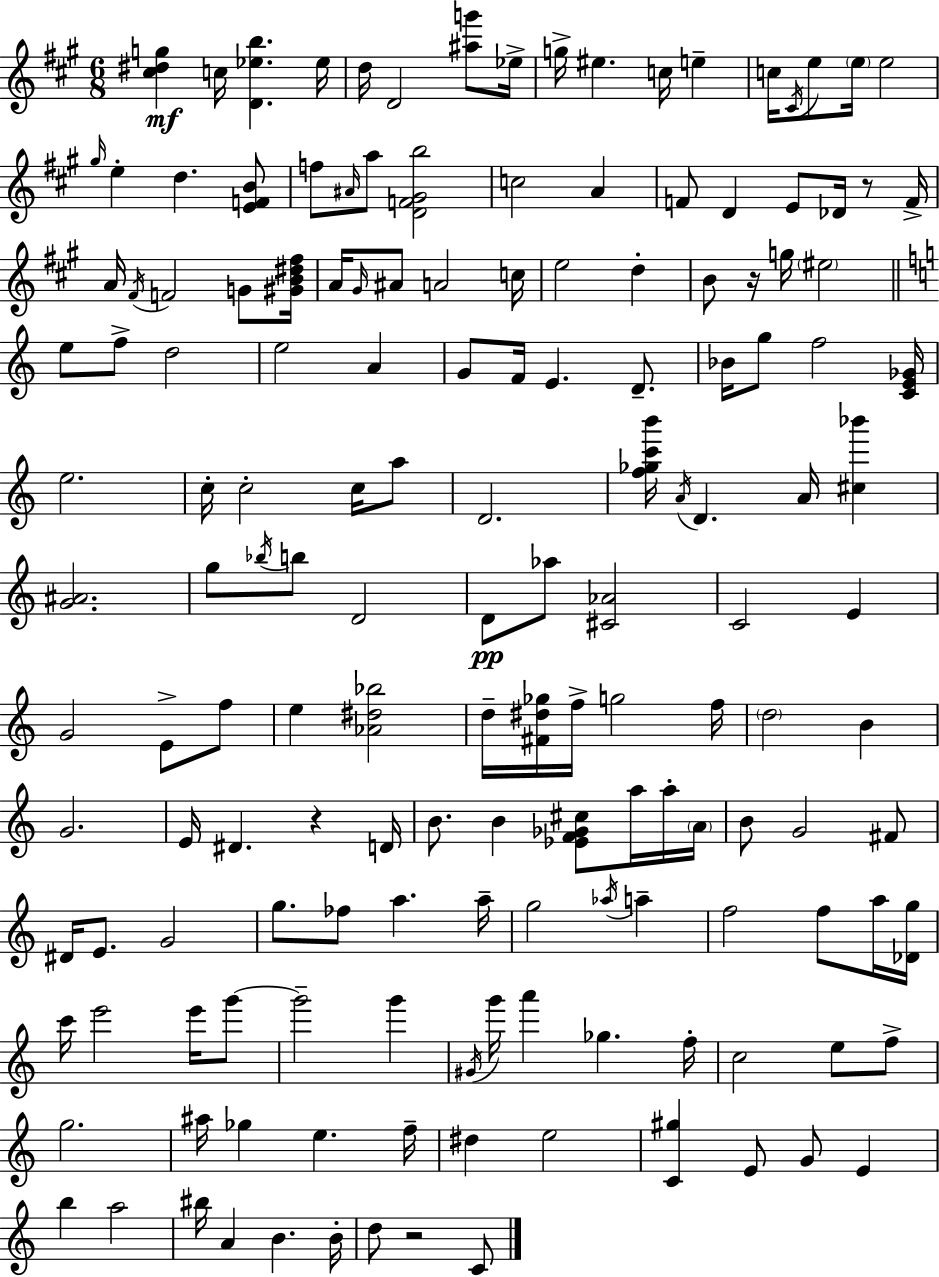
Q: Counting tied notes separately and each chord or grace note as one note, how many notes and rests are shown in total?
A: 157